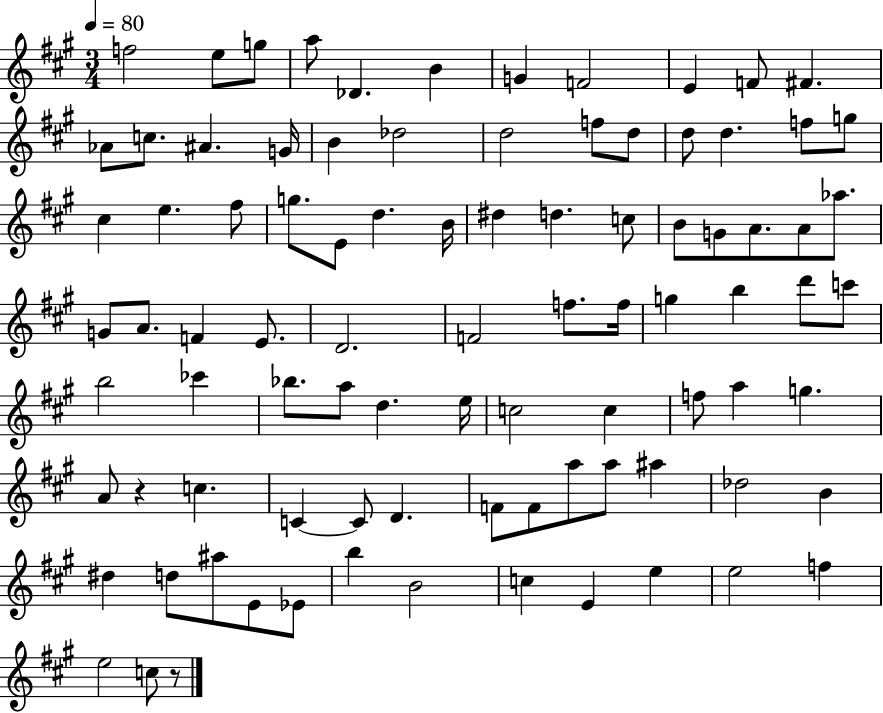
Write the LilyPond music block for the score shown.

{
  \clef treble
  \numericTimeSignature
  \time 3/4
  \key a \major
  \tempo 4 = 80
  f''2 e''8 g''8 | a''8 des'4. b'4 | g'4 f'2 | e'4 f'8 fis'4. | \break aes'8 c''8. ais'4. g'16 | b'4 des''2 | d''2 f''8 d''8 | d''8 d''4. f''8 g''8 | \break cis''4 e''4. fis''8 | g''8. e'8 d''4. b'16 | dis''4 d''4. c''8 | b'8 g'8 a'8. a'8 aes''8. | \break g'8 a'8. f'4 e'8. | d'2. | f'2 f''8. f''16 | g''4 b''4 d'''8 c'''8 | \break b''2 ces'''4 | bes''8. a''8 d''4. e''16 | c''2 c''4 | f''8 a''4 g''4. | \break a'8 r4 c''4. | c'4~ c'8 d'4. | f'8 f'8 a''8 a''8 ais''4 | des''2 b'4 | \break dis''4 d''8 ais''8 e'8 ees'8 | b''4 b'2 | c''4 e'4 e''4 | e''2 f''4 | \break e''2 c''8 r8 | \bar "|."
}